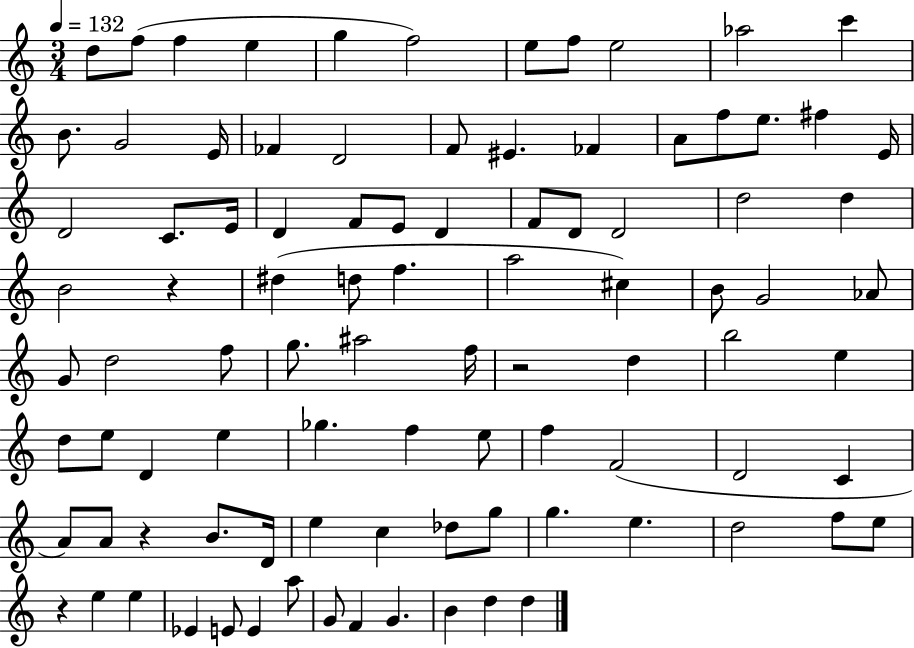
D5/e F5/e F5/q E5/q G5/q F5/h E5/e F5/e E5/h Ab5/h C6/q B4/e. G4/h E4/s Fb4/q D4/h F4/e E#4/q. Fb4/q A4/e F5/e E5/e. F#5/q E4/s D4/h C4/e. E4/s D4/q F4/e E4/e D4/q F4/e D4/e D4/h D5/h D5/q B4/h R/q D#5/q D5/e F5/q. A5/h C#5/q B4/e G4/h Ab4/e G4/e D5/h F5/e G5/e. A#5/h F5/s R/h D5/q B5/h E5/q D5/e E5/e D4/q E5/q Gb5/q. F5/q E5/e F5/q F4/h D4/h C4/q A4/e A4/e R/q B4/e. D4/s E5/q C5/q Db5/e G5/e G5/q. E5/q. D5/h F5/e E5/e R/q E5/q E5/q Eb4/q E4/e E4/q A5/e G4/e F4/q G4/q. B4/q D5/q D5/q